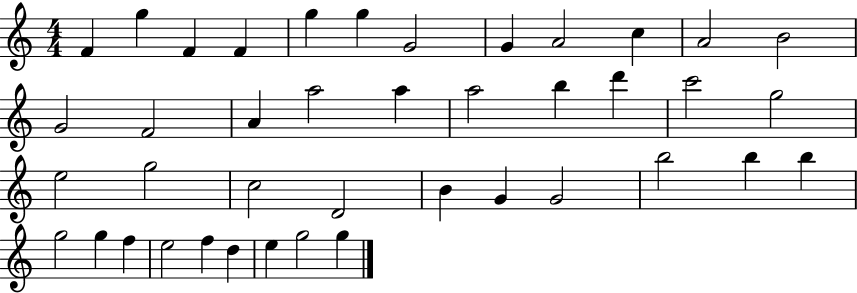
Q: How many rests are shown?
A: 0